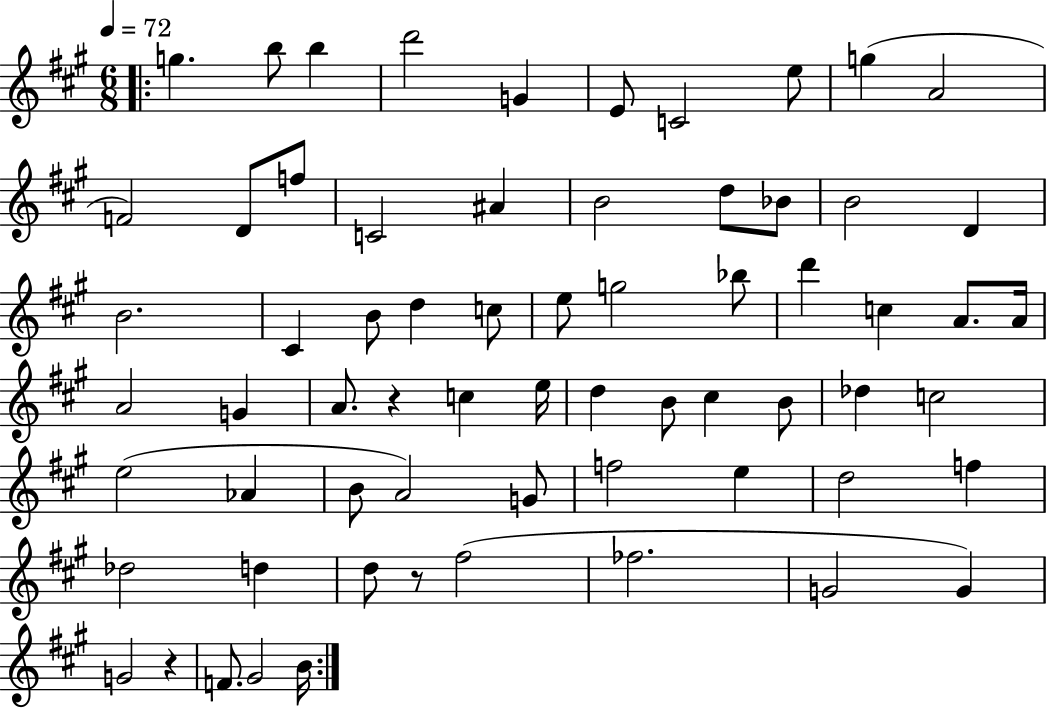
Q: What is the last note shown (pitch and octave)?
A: B4